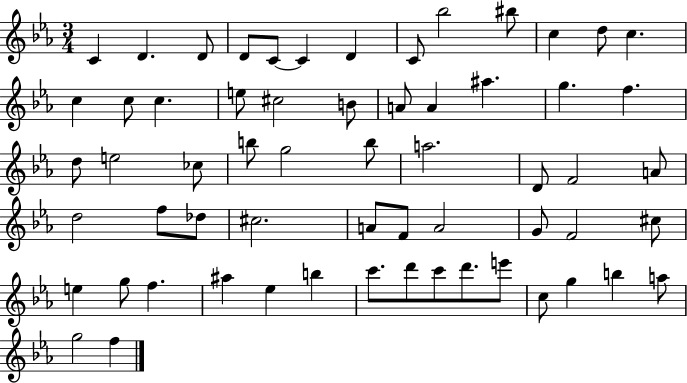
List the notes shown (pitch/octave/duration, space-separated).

C4/q D4/q. D4/e D4/e C4/e C4/q D4/q C4/e Bb5/h B#5/e C5/q D5/e C5/q. C5/q C5/e C5/q. E5/e C#5/h B4/e A4/e A4/q A#5/q. G5/q. F5/q. D5/e E5/h Cb5/e B5/e G5/h B5/e A5/h. D4/e F4/h A4/e D5/h F5/e Db5/e C#5/h. A4/e F4/e A4/h G4/e F4/h C#5/e E5/q G5/e F5/q. A#5/q Eb5/q B5/q C6/e. D6/e C6/e D6/e. E6/e C5/e G5/q B5/q A5/e G5/h F5/q